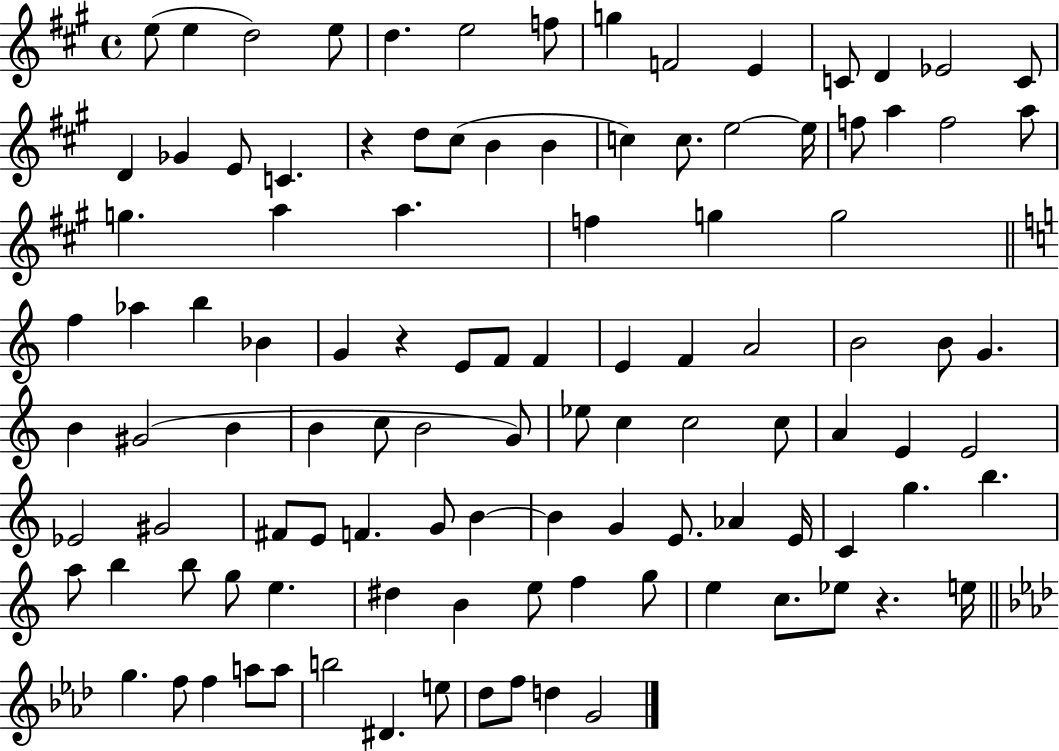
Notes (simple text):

E5/e E5/q D5/h E5/e D5/q. E5/h F5/e G5/q F4/h E4/q C4/e D4/q Eb4/h C4/e D4/q Gb4/q E4/e C4/q. R/q D5/e C#5/e B4/q B4/q C5/q C5/e. E5/h E5/s F5/e A5/q F5/h A5/e G5/q. A5/q A5/q. F5/q G5/q G5/h F5/q Ab5/q B5/q Bb4/q G4/q R/q E4/e F4/e F4/q E4/q F4/q A4/h B4/h B4/e G4/q. B4/q G#4/h B4/q B4/q C5/e B4/h G4/e Eb5/e C5/q C5/h C5/e A4/q E4/q E4/h Eb4/h G#4/h F#4/e E4/e F4/q. G4/e B4/q B4/q G4/q E4/e. Ab4/q E4/s C4/q G5/q. B5/q. A5/e B5/q B5/e G5/e E5/q. D#5/q B4/q E5/e F5/q G5/e E5/q C5/e. Eb5/e R/q. E5/s G5/q. F5/e F5/q A5/e A5/e B5/h D#4/q. E5/e Db5/e F5/e D5/q G4/h